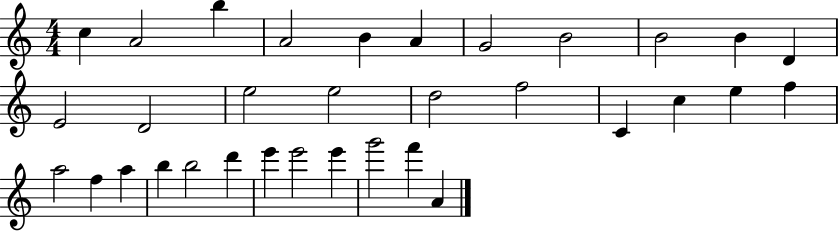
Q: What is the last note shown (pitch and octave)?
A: A4